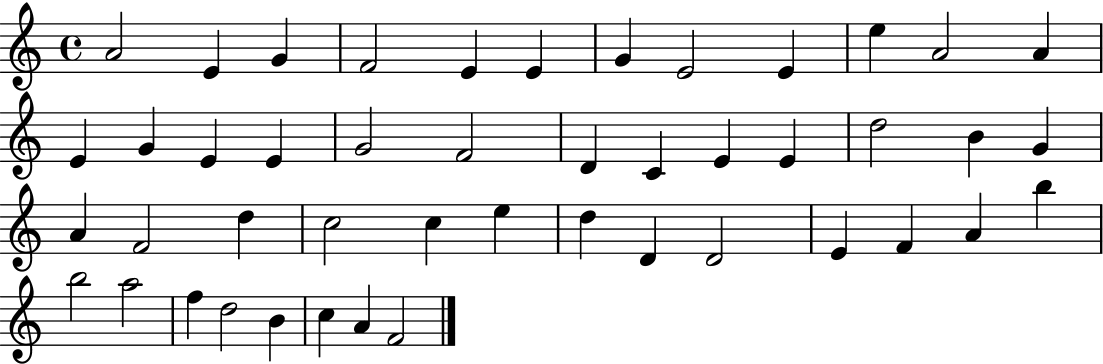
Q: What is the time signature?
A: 4/4